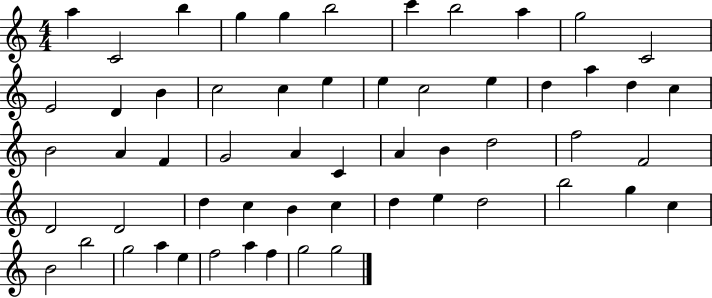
X:1
T:
M:4/4
L:1/8
K:C
a2 C4 b2 | g2 g2 b4 | c'2 b4 a2 | g4 C4 |
E4 D2 B2 | c4 c2 e2 | e2 c4 e2 | d2 a2 d2 c2 |
B4 A2 F2 | G4 A2 C2 | A2 B2 d4 | f4 F4 |
D4 D4 | d2 c2 B2 c2 | d2 e2 d4 | b4 g2 c2 |
B4 b4 | g4 a2 e2 | f4 a2 f2 | g4 g4 |]